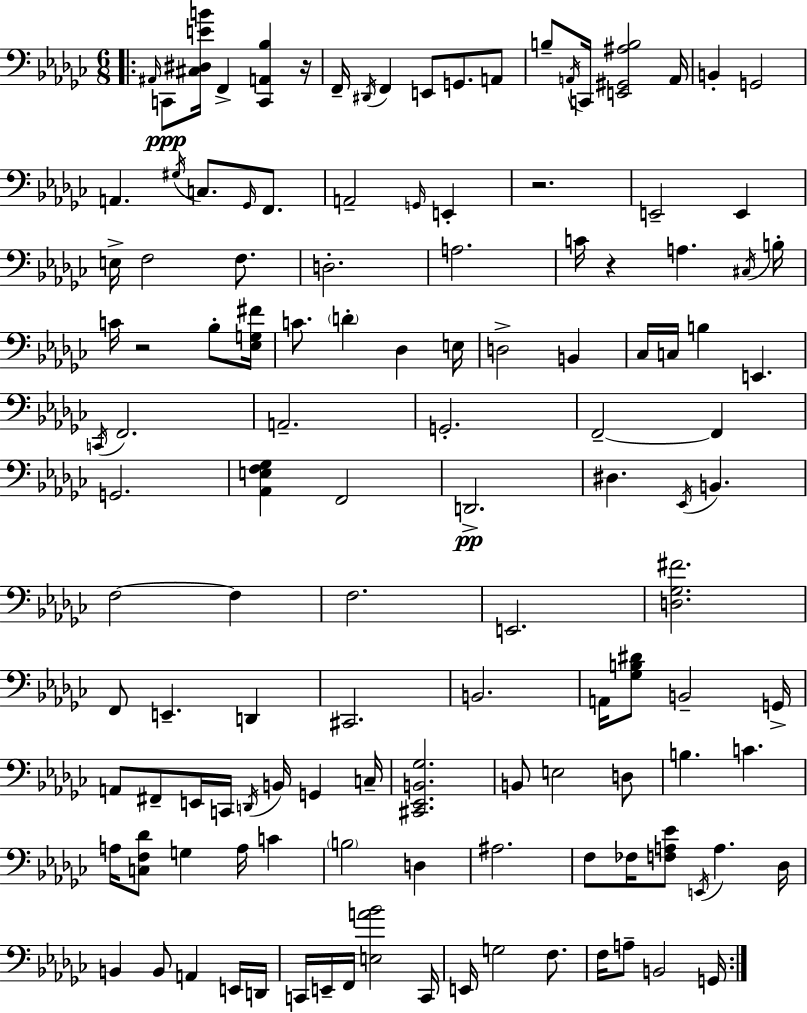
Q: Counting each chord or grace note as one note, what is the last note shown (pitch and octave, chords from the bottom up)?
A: G2